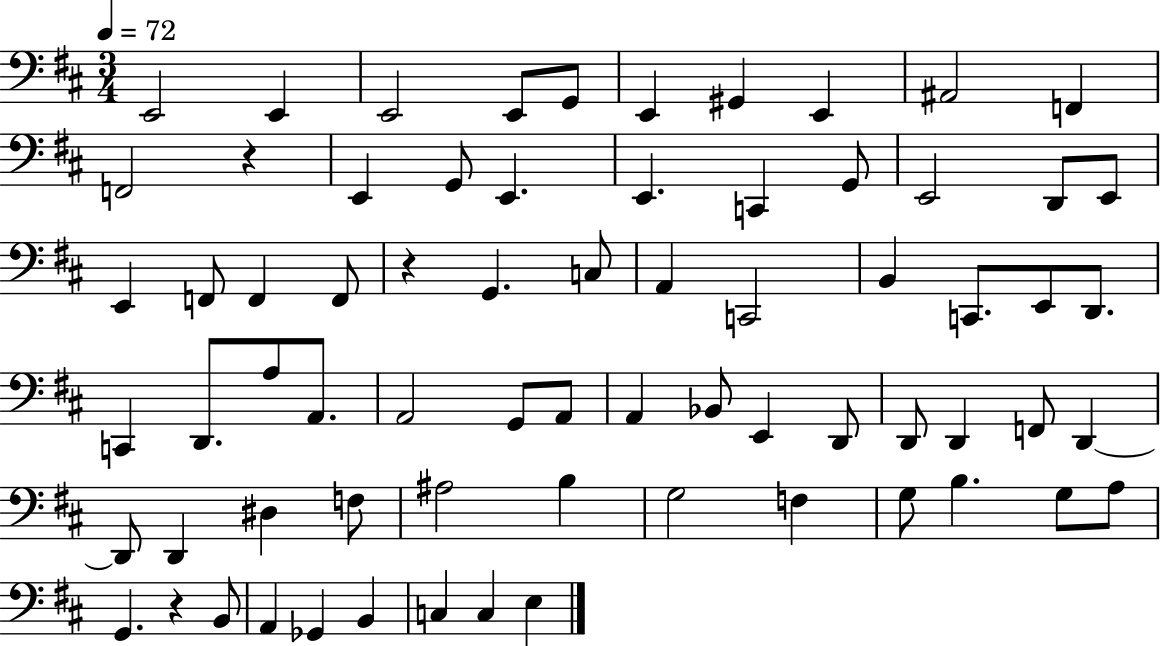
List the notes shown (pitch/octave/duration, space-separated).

E2/h E2/q E2/h E2/e G2/e E2/q G#2/q E2/q A#2/h F2/q F2/h R/q E2/q G2/e E2/q. E2/q. C2/q G2/e E2/h D2/e E2/e E2/q F2/e F2/q F2/e R/q G2/q. C3/e A2/q C2/h B2/q C2/e. E2/e D2/e. C2/q D2/e. A3/e A2/e. A2/h G2/e A2/e A2/q Bb2/e E2/q D2/e D2/e D2/q F2/e D2/q D2/e D2/q D#3/q F3/e A#3/h B3/q G3/h F3/q G3/e B3/q. G3/e A3/e G2/q. R/q B2/e A2/q Gb2/q B2/q C3/q C3/q E3/q